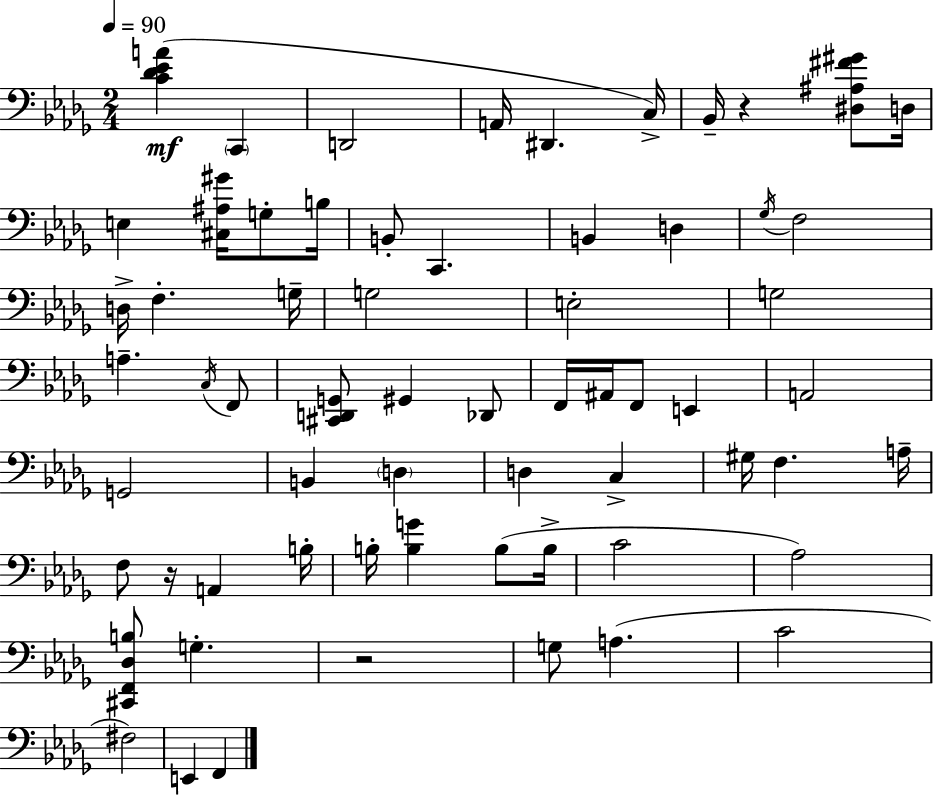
[C4,Db4,Eb4,A4]/q C2/q D2/h A2/s D#2/q. C3/s Bb2/s R/q [D#3,A#3,F#4,G#4]/e D3/s E3/q [C#3,A#3,G#4]/s G3/e B3/s B2/e C2/q. B2/q D3/q {Gb3/s} F3/h D3/s F3/q. G3/s G3/h E3/h G3/h A3/q. {C3/s} F2/e [C#2,D2,G2]/e G#2/q Db2/e F2/s A#2/s F2/e E2/q A2/h G2/h B2/q D3/q D3/q C3/q G#3/s F3/q. A3/s F3/e R/s A2/q B3/s B3/s [B3,G4]/q B3/e B3/s C4/h Ab3/h [C#2,F2,Db3,B3]/e G3/q. R/h G3/e A3/q. C4/h F#3/h E2/q F2/q